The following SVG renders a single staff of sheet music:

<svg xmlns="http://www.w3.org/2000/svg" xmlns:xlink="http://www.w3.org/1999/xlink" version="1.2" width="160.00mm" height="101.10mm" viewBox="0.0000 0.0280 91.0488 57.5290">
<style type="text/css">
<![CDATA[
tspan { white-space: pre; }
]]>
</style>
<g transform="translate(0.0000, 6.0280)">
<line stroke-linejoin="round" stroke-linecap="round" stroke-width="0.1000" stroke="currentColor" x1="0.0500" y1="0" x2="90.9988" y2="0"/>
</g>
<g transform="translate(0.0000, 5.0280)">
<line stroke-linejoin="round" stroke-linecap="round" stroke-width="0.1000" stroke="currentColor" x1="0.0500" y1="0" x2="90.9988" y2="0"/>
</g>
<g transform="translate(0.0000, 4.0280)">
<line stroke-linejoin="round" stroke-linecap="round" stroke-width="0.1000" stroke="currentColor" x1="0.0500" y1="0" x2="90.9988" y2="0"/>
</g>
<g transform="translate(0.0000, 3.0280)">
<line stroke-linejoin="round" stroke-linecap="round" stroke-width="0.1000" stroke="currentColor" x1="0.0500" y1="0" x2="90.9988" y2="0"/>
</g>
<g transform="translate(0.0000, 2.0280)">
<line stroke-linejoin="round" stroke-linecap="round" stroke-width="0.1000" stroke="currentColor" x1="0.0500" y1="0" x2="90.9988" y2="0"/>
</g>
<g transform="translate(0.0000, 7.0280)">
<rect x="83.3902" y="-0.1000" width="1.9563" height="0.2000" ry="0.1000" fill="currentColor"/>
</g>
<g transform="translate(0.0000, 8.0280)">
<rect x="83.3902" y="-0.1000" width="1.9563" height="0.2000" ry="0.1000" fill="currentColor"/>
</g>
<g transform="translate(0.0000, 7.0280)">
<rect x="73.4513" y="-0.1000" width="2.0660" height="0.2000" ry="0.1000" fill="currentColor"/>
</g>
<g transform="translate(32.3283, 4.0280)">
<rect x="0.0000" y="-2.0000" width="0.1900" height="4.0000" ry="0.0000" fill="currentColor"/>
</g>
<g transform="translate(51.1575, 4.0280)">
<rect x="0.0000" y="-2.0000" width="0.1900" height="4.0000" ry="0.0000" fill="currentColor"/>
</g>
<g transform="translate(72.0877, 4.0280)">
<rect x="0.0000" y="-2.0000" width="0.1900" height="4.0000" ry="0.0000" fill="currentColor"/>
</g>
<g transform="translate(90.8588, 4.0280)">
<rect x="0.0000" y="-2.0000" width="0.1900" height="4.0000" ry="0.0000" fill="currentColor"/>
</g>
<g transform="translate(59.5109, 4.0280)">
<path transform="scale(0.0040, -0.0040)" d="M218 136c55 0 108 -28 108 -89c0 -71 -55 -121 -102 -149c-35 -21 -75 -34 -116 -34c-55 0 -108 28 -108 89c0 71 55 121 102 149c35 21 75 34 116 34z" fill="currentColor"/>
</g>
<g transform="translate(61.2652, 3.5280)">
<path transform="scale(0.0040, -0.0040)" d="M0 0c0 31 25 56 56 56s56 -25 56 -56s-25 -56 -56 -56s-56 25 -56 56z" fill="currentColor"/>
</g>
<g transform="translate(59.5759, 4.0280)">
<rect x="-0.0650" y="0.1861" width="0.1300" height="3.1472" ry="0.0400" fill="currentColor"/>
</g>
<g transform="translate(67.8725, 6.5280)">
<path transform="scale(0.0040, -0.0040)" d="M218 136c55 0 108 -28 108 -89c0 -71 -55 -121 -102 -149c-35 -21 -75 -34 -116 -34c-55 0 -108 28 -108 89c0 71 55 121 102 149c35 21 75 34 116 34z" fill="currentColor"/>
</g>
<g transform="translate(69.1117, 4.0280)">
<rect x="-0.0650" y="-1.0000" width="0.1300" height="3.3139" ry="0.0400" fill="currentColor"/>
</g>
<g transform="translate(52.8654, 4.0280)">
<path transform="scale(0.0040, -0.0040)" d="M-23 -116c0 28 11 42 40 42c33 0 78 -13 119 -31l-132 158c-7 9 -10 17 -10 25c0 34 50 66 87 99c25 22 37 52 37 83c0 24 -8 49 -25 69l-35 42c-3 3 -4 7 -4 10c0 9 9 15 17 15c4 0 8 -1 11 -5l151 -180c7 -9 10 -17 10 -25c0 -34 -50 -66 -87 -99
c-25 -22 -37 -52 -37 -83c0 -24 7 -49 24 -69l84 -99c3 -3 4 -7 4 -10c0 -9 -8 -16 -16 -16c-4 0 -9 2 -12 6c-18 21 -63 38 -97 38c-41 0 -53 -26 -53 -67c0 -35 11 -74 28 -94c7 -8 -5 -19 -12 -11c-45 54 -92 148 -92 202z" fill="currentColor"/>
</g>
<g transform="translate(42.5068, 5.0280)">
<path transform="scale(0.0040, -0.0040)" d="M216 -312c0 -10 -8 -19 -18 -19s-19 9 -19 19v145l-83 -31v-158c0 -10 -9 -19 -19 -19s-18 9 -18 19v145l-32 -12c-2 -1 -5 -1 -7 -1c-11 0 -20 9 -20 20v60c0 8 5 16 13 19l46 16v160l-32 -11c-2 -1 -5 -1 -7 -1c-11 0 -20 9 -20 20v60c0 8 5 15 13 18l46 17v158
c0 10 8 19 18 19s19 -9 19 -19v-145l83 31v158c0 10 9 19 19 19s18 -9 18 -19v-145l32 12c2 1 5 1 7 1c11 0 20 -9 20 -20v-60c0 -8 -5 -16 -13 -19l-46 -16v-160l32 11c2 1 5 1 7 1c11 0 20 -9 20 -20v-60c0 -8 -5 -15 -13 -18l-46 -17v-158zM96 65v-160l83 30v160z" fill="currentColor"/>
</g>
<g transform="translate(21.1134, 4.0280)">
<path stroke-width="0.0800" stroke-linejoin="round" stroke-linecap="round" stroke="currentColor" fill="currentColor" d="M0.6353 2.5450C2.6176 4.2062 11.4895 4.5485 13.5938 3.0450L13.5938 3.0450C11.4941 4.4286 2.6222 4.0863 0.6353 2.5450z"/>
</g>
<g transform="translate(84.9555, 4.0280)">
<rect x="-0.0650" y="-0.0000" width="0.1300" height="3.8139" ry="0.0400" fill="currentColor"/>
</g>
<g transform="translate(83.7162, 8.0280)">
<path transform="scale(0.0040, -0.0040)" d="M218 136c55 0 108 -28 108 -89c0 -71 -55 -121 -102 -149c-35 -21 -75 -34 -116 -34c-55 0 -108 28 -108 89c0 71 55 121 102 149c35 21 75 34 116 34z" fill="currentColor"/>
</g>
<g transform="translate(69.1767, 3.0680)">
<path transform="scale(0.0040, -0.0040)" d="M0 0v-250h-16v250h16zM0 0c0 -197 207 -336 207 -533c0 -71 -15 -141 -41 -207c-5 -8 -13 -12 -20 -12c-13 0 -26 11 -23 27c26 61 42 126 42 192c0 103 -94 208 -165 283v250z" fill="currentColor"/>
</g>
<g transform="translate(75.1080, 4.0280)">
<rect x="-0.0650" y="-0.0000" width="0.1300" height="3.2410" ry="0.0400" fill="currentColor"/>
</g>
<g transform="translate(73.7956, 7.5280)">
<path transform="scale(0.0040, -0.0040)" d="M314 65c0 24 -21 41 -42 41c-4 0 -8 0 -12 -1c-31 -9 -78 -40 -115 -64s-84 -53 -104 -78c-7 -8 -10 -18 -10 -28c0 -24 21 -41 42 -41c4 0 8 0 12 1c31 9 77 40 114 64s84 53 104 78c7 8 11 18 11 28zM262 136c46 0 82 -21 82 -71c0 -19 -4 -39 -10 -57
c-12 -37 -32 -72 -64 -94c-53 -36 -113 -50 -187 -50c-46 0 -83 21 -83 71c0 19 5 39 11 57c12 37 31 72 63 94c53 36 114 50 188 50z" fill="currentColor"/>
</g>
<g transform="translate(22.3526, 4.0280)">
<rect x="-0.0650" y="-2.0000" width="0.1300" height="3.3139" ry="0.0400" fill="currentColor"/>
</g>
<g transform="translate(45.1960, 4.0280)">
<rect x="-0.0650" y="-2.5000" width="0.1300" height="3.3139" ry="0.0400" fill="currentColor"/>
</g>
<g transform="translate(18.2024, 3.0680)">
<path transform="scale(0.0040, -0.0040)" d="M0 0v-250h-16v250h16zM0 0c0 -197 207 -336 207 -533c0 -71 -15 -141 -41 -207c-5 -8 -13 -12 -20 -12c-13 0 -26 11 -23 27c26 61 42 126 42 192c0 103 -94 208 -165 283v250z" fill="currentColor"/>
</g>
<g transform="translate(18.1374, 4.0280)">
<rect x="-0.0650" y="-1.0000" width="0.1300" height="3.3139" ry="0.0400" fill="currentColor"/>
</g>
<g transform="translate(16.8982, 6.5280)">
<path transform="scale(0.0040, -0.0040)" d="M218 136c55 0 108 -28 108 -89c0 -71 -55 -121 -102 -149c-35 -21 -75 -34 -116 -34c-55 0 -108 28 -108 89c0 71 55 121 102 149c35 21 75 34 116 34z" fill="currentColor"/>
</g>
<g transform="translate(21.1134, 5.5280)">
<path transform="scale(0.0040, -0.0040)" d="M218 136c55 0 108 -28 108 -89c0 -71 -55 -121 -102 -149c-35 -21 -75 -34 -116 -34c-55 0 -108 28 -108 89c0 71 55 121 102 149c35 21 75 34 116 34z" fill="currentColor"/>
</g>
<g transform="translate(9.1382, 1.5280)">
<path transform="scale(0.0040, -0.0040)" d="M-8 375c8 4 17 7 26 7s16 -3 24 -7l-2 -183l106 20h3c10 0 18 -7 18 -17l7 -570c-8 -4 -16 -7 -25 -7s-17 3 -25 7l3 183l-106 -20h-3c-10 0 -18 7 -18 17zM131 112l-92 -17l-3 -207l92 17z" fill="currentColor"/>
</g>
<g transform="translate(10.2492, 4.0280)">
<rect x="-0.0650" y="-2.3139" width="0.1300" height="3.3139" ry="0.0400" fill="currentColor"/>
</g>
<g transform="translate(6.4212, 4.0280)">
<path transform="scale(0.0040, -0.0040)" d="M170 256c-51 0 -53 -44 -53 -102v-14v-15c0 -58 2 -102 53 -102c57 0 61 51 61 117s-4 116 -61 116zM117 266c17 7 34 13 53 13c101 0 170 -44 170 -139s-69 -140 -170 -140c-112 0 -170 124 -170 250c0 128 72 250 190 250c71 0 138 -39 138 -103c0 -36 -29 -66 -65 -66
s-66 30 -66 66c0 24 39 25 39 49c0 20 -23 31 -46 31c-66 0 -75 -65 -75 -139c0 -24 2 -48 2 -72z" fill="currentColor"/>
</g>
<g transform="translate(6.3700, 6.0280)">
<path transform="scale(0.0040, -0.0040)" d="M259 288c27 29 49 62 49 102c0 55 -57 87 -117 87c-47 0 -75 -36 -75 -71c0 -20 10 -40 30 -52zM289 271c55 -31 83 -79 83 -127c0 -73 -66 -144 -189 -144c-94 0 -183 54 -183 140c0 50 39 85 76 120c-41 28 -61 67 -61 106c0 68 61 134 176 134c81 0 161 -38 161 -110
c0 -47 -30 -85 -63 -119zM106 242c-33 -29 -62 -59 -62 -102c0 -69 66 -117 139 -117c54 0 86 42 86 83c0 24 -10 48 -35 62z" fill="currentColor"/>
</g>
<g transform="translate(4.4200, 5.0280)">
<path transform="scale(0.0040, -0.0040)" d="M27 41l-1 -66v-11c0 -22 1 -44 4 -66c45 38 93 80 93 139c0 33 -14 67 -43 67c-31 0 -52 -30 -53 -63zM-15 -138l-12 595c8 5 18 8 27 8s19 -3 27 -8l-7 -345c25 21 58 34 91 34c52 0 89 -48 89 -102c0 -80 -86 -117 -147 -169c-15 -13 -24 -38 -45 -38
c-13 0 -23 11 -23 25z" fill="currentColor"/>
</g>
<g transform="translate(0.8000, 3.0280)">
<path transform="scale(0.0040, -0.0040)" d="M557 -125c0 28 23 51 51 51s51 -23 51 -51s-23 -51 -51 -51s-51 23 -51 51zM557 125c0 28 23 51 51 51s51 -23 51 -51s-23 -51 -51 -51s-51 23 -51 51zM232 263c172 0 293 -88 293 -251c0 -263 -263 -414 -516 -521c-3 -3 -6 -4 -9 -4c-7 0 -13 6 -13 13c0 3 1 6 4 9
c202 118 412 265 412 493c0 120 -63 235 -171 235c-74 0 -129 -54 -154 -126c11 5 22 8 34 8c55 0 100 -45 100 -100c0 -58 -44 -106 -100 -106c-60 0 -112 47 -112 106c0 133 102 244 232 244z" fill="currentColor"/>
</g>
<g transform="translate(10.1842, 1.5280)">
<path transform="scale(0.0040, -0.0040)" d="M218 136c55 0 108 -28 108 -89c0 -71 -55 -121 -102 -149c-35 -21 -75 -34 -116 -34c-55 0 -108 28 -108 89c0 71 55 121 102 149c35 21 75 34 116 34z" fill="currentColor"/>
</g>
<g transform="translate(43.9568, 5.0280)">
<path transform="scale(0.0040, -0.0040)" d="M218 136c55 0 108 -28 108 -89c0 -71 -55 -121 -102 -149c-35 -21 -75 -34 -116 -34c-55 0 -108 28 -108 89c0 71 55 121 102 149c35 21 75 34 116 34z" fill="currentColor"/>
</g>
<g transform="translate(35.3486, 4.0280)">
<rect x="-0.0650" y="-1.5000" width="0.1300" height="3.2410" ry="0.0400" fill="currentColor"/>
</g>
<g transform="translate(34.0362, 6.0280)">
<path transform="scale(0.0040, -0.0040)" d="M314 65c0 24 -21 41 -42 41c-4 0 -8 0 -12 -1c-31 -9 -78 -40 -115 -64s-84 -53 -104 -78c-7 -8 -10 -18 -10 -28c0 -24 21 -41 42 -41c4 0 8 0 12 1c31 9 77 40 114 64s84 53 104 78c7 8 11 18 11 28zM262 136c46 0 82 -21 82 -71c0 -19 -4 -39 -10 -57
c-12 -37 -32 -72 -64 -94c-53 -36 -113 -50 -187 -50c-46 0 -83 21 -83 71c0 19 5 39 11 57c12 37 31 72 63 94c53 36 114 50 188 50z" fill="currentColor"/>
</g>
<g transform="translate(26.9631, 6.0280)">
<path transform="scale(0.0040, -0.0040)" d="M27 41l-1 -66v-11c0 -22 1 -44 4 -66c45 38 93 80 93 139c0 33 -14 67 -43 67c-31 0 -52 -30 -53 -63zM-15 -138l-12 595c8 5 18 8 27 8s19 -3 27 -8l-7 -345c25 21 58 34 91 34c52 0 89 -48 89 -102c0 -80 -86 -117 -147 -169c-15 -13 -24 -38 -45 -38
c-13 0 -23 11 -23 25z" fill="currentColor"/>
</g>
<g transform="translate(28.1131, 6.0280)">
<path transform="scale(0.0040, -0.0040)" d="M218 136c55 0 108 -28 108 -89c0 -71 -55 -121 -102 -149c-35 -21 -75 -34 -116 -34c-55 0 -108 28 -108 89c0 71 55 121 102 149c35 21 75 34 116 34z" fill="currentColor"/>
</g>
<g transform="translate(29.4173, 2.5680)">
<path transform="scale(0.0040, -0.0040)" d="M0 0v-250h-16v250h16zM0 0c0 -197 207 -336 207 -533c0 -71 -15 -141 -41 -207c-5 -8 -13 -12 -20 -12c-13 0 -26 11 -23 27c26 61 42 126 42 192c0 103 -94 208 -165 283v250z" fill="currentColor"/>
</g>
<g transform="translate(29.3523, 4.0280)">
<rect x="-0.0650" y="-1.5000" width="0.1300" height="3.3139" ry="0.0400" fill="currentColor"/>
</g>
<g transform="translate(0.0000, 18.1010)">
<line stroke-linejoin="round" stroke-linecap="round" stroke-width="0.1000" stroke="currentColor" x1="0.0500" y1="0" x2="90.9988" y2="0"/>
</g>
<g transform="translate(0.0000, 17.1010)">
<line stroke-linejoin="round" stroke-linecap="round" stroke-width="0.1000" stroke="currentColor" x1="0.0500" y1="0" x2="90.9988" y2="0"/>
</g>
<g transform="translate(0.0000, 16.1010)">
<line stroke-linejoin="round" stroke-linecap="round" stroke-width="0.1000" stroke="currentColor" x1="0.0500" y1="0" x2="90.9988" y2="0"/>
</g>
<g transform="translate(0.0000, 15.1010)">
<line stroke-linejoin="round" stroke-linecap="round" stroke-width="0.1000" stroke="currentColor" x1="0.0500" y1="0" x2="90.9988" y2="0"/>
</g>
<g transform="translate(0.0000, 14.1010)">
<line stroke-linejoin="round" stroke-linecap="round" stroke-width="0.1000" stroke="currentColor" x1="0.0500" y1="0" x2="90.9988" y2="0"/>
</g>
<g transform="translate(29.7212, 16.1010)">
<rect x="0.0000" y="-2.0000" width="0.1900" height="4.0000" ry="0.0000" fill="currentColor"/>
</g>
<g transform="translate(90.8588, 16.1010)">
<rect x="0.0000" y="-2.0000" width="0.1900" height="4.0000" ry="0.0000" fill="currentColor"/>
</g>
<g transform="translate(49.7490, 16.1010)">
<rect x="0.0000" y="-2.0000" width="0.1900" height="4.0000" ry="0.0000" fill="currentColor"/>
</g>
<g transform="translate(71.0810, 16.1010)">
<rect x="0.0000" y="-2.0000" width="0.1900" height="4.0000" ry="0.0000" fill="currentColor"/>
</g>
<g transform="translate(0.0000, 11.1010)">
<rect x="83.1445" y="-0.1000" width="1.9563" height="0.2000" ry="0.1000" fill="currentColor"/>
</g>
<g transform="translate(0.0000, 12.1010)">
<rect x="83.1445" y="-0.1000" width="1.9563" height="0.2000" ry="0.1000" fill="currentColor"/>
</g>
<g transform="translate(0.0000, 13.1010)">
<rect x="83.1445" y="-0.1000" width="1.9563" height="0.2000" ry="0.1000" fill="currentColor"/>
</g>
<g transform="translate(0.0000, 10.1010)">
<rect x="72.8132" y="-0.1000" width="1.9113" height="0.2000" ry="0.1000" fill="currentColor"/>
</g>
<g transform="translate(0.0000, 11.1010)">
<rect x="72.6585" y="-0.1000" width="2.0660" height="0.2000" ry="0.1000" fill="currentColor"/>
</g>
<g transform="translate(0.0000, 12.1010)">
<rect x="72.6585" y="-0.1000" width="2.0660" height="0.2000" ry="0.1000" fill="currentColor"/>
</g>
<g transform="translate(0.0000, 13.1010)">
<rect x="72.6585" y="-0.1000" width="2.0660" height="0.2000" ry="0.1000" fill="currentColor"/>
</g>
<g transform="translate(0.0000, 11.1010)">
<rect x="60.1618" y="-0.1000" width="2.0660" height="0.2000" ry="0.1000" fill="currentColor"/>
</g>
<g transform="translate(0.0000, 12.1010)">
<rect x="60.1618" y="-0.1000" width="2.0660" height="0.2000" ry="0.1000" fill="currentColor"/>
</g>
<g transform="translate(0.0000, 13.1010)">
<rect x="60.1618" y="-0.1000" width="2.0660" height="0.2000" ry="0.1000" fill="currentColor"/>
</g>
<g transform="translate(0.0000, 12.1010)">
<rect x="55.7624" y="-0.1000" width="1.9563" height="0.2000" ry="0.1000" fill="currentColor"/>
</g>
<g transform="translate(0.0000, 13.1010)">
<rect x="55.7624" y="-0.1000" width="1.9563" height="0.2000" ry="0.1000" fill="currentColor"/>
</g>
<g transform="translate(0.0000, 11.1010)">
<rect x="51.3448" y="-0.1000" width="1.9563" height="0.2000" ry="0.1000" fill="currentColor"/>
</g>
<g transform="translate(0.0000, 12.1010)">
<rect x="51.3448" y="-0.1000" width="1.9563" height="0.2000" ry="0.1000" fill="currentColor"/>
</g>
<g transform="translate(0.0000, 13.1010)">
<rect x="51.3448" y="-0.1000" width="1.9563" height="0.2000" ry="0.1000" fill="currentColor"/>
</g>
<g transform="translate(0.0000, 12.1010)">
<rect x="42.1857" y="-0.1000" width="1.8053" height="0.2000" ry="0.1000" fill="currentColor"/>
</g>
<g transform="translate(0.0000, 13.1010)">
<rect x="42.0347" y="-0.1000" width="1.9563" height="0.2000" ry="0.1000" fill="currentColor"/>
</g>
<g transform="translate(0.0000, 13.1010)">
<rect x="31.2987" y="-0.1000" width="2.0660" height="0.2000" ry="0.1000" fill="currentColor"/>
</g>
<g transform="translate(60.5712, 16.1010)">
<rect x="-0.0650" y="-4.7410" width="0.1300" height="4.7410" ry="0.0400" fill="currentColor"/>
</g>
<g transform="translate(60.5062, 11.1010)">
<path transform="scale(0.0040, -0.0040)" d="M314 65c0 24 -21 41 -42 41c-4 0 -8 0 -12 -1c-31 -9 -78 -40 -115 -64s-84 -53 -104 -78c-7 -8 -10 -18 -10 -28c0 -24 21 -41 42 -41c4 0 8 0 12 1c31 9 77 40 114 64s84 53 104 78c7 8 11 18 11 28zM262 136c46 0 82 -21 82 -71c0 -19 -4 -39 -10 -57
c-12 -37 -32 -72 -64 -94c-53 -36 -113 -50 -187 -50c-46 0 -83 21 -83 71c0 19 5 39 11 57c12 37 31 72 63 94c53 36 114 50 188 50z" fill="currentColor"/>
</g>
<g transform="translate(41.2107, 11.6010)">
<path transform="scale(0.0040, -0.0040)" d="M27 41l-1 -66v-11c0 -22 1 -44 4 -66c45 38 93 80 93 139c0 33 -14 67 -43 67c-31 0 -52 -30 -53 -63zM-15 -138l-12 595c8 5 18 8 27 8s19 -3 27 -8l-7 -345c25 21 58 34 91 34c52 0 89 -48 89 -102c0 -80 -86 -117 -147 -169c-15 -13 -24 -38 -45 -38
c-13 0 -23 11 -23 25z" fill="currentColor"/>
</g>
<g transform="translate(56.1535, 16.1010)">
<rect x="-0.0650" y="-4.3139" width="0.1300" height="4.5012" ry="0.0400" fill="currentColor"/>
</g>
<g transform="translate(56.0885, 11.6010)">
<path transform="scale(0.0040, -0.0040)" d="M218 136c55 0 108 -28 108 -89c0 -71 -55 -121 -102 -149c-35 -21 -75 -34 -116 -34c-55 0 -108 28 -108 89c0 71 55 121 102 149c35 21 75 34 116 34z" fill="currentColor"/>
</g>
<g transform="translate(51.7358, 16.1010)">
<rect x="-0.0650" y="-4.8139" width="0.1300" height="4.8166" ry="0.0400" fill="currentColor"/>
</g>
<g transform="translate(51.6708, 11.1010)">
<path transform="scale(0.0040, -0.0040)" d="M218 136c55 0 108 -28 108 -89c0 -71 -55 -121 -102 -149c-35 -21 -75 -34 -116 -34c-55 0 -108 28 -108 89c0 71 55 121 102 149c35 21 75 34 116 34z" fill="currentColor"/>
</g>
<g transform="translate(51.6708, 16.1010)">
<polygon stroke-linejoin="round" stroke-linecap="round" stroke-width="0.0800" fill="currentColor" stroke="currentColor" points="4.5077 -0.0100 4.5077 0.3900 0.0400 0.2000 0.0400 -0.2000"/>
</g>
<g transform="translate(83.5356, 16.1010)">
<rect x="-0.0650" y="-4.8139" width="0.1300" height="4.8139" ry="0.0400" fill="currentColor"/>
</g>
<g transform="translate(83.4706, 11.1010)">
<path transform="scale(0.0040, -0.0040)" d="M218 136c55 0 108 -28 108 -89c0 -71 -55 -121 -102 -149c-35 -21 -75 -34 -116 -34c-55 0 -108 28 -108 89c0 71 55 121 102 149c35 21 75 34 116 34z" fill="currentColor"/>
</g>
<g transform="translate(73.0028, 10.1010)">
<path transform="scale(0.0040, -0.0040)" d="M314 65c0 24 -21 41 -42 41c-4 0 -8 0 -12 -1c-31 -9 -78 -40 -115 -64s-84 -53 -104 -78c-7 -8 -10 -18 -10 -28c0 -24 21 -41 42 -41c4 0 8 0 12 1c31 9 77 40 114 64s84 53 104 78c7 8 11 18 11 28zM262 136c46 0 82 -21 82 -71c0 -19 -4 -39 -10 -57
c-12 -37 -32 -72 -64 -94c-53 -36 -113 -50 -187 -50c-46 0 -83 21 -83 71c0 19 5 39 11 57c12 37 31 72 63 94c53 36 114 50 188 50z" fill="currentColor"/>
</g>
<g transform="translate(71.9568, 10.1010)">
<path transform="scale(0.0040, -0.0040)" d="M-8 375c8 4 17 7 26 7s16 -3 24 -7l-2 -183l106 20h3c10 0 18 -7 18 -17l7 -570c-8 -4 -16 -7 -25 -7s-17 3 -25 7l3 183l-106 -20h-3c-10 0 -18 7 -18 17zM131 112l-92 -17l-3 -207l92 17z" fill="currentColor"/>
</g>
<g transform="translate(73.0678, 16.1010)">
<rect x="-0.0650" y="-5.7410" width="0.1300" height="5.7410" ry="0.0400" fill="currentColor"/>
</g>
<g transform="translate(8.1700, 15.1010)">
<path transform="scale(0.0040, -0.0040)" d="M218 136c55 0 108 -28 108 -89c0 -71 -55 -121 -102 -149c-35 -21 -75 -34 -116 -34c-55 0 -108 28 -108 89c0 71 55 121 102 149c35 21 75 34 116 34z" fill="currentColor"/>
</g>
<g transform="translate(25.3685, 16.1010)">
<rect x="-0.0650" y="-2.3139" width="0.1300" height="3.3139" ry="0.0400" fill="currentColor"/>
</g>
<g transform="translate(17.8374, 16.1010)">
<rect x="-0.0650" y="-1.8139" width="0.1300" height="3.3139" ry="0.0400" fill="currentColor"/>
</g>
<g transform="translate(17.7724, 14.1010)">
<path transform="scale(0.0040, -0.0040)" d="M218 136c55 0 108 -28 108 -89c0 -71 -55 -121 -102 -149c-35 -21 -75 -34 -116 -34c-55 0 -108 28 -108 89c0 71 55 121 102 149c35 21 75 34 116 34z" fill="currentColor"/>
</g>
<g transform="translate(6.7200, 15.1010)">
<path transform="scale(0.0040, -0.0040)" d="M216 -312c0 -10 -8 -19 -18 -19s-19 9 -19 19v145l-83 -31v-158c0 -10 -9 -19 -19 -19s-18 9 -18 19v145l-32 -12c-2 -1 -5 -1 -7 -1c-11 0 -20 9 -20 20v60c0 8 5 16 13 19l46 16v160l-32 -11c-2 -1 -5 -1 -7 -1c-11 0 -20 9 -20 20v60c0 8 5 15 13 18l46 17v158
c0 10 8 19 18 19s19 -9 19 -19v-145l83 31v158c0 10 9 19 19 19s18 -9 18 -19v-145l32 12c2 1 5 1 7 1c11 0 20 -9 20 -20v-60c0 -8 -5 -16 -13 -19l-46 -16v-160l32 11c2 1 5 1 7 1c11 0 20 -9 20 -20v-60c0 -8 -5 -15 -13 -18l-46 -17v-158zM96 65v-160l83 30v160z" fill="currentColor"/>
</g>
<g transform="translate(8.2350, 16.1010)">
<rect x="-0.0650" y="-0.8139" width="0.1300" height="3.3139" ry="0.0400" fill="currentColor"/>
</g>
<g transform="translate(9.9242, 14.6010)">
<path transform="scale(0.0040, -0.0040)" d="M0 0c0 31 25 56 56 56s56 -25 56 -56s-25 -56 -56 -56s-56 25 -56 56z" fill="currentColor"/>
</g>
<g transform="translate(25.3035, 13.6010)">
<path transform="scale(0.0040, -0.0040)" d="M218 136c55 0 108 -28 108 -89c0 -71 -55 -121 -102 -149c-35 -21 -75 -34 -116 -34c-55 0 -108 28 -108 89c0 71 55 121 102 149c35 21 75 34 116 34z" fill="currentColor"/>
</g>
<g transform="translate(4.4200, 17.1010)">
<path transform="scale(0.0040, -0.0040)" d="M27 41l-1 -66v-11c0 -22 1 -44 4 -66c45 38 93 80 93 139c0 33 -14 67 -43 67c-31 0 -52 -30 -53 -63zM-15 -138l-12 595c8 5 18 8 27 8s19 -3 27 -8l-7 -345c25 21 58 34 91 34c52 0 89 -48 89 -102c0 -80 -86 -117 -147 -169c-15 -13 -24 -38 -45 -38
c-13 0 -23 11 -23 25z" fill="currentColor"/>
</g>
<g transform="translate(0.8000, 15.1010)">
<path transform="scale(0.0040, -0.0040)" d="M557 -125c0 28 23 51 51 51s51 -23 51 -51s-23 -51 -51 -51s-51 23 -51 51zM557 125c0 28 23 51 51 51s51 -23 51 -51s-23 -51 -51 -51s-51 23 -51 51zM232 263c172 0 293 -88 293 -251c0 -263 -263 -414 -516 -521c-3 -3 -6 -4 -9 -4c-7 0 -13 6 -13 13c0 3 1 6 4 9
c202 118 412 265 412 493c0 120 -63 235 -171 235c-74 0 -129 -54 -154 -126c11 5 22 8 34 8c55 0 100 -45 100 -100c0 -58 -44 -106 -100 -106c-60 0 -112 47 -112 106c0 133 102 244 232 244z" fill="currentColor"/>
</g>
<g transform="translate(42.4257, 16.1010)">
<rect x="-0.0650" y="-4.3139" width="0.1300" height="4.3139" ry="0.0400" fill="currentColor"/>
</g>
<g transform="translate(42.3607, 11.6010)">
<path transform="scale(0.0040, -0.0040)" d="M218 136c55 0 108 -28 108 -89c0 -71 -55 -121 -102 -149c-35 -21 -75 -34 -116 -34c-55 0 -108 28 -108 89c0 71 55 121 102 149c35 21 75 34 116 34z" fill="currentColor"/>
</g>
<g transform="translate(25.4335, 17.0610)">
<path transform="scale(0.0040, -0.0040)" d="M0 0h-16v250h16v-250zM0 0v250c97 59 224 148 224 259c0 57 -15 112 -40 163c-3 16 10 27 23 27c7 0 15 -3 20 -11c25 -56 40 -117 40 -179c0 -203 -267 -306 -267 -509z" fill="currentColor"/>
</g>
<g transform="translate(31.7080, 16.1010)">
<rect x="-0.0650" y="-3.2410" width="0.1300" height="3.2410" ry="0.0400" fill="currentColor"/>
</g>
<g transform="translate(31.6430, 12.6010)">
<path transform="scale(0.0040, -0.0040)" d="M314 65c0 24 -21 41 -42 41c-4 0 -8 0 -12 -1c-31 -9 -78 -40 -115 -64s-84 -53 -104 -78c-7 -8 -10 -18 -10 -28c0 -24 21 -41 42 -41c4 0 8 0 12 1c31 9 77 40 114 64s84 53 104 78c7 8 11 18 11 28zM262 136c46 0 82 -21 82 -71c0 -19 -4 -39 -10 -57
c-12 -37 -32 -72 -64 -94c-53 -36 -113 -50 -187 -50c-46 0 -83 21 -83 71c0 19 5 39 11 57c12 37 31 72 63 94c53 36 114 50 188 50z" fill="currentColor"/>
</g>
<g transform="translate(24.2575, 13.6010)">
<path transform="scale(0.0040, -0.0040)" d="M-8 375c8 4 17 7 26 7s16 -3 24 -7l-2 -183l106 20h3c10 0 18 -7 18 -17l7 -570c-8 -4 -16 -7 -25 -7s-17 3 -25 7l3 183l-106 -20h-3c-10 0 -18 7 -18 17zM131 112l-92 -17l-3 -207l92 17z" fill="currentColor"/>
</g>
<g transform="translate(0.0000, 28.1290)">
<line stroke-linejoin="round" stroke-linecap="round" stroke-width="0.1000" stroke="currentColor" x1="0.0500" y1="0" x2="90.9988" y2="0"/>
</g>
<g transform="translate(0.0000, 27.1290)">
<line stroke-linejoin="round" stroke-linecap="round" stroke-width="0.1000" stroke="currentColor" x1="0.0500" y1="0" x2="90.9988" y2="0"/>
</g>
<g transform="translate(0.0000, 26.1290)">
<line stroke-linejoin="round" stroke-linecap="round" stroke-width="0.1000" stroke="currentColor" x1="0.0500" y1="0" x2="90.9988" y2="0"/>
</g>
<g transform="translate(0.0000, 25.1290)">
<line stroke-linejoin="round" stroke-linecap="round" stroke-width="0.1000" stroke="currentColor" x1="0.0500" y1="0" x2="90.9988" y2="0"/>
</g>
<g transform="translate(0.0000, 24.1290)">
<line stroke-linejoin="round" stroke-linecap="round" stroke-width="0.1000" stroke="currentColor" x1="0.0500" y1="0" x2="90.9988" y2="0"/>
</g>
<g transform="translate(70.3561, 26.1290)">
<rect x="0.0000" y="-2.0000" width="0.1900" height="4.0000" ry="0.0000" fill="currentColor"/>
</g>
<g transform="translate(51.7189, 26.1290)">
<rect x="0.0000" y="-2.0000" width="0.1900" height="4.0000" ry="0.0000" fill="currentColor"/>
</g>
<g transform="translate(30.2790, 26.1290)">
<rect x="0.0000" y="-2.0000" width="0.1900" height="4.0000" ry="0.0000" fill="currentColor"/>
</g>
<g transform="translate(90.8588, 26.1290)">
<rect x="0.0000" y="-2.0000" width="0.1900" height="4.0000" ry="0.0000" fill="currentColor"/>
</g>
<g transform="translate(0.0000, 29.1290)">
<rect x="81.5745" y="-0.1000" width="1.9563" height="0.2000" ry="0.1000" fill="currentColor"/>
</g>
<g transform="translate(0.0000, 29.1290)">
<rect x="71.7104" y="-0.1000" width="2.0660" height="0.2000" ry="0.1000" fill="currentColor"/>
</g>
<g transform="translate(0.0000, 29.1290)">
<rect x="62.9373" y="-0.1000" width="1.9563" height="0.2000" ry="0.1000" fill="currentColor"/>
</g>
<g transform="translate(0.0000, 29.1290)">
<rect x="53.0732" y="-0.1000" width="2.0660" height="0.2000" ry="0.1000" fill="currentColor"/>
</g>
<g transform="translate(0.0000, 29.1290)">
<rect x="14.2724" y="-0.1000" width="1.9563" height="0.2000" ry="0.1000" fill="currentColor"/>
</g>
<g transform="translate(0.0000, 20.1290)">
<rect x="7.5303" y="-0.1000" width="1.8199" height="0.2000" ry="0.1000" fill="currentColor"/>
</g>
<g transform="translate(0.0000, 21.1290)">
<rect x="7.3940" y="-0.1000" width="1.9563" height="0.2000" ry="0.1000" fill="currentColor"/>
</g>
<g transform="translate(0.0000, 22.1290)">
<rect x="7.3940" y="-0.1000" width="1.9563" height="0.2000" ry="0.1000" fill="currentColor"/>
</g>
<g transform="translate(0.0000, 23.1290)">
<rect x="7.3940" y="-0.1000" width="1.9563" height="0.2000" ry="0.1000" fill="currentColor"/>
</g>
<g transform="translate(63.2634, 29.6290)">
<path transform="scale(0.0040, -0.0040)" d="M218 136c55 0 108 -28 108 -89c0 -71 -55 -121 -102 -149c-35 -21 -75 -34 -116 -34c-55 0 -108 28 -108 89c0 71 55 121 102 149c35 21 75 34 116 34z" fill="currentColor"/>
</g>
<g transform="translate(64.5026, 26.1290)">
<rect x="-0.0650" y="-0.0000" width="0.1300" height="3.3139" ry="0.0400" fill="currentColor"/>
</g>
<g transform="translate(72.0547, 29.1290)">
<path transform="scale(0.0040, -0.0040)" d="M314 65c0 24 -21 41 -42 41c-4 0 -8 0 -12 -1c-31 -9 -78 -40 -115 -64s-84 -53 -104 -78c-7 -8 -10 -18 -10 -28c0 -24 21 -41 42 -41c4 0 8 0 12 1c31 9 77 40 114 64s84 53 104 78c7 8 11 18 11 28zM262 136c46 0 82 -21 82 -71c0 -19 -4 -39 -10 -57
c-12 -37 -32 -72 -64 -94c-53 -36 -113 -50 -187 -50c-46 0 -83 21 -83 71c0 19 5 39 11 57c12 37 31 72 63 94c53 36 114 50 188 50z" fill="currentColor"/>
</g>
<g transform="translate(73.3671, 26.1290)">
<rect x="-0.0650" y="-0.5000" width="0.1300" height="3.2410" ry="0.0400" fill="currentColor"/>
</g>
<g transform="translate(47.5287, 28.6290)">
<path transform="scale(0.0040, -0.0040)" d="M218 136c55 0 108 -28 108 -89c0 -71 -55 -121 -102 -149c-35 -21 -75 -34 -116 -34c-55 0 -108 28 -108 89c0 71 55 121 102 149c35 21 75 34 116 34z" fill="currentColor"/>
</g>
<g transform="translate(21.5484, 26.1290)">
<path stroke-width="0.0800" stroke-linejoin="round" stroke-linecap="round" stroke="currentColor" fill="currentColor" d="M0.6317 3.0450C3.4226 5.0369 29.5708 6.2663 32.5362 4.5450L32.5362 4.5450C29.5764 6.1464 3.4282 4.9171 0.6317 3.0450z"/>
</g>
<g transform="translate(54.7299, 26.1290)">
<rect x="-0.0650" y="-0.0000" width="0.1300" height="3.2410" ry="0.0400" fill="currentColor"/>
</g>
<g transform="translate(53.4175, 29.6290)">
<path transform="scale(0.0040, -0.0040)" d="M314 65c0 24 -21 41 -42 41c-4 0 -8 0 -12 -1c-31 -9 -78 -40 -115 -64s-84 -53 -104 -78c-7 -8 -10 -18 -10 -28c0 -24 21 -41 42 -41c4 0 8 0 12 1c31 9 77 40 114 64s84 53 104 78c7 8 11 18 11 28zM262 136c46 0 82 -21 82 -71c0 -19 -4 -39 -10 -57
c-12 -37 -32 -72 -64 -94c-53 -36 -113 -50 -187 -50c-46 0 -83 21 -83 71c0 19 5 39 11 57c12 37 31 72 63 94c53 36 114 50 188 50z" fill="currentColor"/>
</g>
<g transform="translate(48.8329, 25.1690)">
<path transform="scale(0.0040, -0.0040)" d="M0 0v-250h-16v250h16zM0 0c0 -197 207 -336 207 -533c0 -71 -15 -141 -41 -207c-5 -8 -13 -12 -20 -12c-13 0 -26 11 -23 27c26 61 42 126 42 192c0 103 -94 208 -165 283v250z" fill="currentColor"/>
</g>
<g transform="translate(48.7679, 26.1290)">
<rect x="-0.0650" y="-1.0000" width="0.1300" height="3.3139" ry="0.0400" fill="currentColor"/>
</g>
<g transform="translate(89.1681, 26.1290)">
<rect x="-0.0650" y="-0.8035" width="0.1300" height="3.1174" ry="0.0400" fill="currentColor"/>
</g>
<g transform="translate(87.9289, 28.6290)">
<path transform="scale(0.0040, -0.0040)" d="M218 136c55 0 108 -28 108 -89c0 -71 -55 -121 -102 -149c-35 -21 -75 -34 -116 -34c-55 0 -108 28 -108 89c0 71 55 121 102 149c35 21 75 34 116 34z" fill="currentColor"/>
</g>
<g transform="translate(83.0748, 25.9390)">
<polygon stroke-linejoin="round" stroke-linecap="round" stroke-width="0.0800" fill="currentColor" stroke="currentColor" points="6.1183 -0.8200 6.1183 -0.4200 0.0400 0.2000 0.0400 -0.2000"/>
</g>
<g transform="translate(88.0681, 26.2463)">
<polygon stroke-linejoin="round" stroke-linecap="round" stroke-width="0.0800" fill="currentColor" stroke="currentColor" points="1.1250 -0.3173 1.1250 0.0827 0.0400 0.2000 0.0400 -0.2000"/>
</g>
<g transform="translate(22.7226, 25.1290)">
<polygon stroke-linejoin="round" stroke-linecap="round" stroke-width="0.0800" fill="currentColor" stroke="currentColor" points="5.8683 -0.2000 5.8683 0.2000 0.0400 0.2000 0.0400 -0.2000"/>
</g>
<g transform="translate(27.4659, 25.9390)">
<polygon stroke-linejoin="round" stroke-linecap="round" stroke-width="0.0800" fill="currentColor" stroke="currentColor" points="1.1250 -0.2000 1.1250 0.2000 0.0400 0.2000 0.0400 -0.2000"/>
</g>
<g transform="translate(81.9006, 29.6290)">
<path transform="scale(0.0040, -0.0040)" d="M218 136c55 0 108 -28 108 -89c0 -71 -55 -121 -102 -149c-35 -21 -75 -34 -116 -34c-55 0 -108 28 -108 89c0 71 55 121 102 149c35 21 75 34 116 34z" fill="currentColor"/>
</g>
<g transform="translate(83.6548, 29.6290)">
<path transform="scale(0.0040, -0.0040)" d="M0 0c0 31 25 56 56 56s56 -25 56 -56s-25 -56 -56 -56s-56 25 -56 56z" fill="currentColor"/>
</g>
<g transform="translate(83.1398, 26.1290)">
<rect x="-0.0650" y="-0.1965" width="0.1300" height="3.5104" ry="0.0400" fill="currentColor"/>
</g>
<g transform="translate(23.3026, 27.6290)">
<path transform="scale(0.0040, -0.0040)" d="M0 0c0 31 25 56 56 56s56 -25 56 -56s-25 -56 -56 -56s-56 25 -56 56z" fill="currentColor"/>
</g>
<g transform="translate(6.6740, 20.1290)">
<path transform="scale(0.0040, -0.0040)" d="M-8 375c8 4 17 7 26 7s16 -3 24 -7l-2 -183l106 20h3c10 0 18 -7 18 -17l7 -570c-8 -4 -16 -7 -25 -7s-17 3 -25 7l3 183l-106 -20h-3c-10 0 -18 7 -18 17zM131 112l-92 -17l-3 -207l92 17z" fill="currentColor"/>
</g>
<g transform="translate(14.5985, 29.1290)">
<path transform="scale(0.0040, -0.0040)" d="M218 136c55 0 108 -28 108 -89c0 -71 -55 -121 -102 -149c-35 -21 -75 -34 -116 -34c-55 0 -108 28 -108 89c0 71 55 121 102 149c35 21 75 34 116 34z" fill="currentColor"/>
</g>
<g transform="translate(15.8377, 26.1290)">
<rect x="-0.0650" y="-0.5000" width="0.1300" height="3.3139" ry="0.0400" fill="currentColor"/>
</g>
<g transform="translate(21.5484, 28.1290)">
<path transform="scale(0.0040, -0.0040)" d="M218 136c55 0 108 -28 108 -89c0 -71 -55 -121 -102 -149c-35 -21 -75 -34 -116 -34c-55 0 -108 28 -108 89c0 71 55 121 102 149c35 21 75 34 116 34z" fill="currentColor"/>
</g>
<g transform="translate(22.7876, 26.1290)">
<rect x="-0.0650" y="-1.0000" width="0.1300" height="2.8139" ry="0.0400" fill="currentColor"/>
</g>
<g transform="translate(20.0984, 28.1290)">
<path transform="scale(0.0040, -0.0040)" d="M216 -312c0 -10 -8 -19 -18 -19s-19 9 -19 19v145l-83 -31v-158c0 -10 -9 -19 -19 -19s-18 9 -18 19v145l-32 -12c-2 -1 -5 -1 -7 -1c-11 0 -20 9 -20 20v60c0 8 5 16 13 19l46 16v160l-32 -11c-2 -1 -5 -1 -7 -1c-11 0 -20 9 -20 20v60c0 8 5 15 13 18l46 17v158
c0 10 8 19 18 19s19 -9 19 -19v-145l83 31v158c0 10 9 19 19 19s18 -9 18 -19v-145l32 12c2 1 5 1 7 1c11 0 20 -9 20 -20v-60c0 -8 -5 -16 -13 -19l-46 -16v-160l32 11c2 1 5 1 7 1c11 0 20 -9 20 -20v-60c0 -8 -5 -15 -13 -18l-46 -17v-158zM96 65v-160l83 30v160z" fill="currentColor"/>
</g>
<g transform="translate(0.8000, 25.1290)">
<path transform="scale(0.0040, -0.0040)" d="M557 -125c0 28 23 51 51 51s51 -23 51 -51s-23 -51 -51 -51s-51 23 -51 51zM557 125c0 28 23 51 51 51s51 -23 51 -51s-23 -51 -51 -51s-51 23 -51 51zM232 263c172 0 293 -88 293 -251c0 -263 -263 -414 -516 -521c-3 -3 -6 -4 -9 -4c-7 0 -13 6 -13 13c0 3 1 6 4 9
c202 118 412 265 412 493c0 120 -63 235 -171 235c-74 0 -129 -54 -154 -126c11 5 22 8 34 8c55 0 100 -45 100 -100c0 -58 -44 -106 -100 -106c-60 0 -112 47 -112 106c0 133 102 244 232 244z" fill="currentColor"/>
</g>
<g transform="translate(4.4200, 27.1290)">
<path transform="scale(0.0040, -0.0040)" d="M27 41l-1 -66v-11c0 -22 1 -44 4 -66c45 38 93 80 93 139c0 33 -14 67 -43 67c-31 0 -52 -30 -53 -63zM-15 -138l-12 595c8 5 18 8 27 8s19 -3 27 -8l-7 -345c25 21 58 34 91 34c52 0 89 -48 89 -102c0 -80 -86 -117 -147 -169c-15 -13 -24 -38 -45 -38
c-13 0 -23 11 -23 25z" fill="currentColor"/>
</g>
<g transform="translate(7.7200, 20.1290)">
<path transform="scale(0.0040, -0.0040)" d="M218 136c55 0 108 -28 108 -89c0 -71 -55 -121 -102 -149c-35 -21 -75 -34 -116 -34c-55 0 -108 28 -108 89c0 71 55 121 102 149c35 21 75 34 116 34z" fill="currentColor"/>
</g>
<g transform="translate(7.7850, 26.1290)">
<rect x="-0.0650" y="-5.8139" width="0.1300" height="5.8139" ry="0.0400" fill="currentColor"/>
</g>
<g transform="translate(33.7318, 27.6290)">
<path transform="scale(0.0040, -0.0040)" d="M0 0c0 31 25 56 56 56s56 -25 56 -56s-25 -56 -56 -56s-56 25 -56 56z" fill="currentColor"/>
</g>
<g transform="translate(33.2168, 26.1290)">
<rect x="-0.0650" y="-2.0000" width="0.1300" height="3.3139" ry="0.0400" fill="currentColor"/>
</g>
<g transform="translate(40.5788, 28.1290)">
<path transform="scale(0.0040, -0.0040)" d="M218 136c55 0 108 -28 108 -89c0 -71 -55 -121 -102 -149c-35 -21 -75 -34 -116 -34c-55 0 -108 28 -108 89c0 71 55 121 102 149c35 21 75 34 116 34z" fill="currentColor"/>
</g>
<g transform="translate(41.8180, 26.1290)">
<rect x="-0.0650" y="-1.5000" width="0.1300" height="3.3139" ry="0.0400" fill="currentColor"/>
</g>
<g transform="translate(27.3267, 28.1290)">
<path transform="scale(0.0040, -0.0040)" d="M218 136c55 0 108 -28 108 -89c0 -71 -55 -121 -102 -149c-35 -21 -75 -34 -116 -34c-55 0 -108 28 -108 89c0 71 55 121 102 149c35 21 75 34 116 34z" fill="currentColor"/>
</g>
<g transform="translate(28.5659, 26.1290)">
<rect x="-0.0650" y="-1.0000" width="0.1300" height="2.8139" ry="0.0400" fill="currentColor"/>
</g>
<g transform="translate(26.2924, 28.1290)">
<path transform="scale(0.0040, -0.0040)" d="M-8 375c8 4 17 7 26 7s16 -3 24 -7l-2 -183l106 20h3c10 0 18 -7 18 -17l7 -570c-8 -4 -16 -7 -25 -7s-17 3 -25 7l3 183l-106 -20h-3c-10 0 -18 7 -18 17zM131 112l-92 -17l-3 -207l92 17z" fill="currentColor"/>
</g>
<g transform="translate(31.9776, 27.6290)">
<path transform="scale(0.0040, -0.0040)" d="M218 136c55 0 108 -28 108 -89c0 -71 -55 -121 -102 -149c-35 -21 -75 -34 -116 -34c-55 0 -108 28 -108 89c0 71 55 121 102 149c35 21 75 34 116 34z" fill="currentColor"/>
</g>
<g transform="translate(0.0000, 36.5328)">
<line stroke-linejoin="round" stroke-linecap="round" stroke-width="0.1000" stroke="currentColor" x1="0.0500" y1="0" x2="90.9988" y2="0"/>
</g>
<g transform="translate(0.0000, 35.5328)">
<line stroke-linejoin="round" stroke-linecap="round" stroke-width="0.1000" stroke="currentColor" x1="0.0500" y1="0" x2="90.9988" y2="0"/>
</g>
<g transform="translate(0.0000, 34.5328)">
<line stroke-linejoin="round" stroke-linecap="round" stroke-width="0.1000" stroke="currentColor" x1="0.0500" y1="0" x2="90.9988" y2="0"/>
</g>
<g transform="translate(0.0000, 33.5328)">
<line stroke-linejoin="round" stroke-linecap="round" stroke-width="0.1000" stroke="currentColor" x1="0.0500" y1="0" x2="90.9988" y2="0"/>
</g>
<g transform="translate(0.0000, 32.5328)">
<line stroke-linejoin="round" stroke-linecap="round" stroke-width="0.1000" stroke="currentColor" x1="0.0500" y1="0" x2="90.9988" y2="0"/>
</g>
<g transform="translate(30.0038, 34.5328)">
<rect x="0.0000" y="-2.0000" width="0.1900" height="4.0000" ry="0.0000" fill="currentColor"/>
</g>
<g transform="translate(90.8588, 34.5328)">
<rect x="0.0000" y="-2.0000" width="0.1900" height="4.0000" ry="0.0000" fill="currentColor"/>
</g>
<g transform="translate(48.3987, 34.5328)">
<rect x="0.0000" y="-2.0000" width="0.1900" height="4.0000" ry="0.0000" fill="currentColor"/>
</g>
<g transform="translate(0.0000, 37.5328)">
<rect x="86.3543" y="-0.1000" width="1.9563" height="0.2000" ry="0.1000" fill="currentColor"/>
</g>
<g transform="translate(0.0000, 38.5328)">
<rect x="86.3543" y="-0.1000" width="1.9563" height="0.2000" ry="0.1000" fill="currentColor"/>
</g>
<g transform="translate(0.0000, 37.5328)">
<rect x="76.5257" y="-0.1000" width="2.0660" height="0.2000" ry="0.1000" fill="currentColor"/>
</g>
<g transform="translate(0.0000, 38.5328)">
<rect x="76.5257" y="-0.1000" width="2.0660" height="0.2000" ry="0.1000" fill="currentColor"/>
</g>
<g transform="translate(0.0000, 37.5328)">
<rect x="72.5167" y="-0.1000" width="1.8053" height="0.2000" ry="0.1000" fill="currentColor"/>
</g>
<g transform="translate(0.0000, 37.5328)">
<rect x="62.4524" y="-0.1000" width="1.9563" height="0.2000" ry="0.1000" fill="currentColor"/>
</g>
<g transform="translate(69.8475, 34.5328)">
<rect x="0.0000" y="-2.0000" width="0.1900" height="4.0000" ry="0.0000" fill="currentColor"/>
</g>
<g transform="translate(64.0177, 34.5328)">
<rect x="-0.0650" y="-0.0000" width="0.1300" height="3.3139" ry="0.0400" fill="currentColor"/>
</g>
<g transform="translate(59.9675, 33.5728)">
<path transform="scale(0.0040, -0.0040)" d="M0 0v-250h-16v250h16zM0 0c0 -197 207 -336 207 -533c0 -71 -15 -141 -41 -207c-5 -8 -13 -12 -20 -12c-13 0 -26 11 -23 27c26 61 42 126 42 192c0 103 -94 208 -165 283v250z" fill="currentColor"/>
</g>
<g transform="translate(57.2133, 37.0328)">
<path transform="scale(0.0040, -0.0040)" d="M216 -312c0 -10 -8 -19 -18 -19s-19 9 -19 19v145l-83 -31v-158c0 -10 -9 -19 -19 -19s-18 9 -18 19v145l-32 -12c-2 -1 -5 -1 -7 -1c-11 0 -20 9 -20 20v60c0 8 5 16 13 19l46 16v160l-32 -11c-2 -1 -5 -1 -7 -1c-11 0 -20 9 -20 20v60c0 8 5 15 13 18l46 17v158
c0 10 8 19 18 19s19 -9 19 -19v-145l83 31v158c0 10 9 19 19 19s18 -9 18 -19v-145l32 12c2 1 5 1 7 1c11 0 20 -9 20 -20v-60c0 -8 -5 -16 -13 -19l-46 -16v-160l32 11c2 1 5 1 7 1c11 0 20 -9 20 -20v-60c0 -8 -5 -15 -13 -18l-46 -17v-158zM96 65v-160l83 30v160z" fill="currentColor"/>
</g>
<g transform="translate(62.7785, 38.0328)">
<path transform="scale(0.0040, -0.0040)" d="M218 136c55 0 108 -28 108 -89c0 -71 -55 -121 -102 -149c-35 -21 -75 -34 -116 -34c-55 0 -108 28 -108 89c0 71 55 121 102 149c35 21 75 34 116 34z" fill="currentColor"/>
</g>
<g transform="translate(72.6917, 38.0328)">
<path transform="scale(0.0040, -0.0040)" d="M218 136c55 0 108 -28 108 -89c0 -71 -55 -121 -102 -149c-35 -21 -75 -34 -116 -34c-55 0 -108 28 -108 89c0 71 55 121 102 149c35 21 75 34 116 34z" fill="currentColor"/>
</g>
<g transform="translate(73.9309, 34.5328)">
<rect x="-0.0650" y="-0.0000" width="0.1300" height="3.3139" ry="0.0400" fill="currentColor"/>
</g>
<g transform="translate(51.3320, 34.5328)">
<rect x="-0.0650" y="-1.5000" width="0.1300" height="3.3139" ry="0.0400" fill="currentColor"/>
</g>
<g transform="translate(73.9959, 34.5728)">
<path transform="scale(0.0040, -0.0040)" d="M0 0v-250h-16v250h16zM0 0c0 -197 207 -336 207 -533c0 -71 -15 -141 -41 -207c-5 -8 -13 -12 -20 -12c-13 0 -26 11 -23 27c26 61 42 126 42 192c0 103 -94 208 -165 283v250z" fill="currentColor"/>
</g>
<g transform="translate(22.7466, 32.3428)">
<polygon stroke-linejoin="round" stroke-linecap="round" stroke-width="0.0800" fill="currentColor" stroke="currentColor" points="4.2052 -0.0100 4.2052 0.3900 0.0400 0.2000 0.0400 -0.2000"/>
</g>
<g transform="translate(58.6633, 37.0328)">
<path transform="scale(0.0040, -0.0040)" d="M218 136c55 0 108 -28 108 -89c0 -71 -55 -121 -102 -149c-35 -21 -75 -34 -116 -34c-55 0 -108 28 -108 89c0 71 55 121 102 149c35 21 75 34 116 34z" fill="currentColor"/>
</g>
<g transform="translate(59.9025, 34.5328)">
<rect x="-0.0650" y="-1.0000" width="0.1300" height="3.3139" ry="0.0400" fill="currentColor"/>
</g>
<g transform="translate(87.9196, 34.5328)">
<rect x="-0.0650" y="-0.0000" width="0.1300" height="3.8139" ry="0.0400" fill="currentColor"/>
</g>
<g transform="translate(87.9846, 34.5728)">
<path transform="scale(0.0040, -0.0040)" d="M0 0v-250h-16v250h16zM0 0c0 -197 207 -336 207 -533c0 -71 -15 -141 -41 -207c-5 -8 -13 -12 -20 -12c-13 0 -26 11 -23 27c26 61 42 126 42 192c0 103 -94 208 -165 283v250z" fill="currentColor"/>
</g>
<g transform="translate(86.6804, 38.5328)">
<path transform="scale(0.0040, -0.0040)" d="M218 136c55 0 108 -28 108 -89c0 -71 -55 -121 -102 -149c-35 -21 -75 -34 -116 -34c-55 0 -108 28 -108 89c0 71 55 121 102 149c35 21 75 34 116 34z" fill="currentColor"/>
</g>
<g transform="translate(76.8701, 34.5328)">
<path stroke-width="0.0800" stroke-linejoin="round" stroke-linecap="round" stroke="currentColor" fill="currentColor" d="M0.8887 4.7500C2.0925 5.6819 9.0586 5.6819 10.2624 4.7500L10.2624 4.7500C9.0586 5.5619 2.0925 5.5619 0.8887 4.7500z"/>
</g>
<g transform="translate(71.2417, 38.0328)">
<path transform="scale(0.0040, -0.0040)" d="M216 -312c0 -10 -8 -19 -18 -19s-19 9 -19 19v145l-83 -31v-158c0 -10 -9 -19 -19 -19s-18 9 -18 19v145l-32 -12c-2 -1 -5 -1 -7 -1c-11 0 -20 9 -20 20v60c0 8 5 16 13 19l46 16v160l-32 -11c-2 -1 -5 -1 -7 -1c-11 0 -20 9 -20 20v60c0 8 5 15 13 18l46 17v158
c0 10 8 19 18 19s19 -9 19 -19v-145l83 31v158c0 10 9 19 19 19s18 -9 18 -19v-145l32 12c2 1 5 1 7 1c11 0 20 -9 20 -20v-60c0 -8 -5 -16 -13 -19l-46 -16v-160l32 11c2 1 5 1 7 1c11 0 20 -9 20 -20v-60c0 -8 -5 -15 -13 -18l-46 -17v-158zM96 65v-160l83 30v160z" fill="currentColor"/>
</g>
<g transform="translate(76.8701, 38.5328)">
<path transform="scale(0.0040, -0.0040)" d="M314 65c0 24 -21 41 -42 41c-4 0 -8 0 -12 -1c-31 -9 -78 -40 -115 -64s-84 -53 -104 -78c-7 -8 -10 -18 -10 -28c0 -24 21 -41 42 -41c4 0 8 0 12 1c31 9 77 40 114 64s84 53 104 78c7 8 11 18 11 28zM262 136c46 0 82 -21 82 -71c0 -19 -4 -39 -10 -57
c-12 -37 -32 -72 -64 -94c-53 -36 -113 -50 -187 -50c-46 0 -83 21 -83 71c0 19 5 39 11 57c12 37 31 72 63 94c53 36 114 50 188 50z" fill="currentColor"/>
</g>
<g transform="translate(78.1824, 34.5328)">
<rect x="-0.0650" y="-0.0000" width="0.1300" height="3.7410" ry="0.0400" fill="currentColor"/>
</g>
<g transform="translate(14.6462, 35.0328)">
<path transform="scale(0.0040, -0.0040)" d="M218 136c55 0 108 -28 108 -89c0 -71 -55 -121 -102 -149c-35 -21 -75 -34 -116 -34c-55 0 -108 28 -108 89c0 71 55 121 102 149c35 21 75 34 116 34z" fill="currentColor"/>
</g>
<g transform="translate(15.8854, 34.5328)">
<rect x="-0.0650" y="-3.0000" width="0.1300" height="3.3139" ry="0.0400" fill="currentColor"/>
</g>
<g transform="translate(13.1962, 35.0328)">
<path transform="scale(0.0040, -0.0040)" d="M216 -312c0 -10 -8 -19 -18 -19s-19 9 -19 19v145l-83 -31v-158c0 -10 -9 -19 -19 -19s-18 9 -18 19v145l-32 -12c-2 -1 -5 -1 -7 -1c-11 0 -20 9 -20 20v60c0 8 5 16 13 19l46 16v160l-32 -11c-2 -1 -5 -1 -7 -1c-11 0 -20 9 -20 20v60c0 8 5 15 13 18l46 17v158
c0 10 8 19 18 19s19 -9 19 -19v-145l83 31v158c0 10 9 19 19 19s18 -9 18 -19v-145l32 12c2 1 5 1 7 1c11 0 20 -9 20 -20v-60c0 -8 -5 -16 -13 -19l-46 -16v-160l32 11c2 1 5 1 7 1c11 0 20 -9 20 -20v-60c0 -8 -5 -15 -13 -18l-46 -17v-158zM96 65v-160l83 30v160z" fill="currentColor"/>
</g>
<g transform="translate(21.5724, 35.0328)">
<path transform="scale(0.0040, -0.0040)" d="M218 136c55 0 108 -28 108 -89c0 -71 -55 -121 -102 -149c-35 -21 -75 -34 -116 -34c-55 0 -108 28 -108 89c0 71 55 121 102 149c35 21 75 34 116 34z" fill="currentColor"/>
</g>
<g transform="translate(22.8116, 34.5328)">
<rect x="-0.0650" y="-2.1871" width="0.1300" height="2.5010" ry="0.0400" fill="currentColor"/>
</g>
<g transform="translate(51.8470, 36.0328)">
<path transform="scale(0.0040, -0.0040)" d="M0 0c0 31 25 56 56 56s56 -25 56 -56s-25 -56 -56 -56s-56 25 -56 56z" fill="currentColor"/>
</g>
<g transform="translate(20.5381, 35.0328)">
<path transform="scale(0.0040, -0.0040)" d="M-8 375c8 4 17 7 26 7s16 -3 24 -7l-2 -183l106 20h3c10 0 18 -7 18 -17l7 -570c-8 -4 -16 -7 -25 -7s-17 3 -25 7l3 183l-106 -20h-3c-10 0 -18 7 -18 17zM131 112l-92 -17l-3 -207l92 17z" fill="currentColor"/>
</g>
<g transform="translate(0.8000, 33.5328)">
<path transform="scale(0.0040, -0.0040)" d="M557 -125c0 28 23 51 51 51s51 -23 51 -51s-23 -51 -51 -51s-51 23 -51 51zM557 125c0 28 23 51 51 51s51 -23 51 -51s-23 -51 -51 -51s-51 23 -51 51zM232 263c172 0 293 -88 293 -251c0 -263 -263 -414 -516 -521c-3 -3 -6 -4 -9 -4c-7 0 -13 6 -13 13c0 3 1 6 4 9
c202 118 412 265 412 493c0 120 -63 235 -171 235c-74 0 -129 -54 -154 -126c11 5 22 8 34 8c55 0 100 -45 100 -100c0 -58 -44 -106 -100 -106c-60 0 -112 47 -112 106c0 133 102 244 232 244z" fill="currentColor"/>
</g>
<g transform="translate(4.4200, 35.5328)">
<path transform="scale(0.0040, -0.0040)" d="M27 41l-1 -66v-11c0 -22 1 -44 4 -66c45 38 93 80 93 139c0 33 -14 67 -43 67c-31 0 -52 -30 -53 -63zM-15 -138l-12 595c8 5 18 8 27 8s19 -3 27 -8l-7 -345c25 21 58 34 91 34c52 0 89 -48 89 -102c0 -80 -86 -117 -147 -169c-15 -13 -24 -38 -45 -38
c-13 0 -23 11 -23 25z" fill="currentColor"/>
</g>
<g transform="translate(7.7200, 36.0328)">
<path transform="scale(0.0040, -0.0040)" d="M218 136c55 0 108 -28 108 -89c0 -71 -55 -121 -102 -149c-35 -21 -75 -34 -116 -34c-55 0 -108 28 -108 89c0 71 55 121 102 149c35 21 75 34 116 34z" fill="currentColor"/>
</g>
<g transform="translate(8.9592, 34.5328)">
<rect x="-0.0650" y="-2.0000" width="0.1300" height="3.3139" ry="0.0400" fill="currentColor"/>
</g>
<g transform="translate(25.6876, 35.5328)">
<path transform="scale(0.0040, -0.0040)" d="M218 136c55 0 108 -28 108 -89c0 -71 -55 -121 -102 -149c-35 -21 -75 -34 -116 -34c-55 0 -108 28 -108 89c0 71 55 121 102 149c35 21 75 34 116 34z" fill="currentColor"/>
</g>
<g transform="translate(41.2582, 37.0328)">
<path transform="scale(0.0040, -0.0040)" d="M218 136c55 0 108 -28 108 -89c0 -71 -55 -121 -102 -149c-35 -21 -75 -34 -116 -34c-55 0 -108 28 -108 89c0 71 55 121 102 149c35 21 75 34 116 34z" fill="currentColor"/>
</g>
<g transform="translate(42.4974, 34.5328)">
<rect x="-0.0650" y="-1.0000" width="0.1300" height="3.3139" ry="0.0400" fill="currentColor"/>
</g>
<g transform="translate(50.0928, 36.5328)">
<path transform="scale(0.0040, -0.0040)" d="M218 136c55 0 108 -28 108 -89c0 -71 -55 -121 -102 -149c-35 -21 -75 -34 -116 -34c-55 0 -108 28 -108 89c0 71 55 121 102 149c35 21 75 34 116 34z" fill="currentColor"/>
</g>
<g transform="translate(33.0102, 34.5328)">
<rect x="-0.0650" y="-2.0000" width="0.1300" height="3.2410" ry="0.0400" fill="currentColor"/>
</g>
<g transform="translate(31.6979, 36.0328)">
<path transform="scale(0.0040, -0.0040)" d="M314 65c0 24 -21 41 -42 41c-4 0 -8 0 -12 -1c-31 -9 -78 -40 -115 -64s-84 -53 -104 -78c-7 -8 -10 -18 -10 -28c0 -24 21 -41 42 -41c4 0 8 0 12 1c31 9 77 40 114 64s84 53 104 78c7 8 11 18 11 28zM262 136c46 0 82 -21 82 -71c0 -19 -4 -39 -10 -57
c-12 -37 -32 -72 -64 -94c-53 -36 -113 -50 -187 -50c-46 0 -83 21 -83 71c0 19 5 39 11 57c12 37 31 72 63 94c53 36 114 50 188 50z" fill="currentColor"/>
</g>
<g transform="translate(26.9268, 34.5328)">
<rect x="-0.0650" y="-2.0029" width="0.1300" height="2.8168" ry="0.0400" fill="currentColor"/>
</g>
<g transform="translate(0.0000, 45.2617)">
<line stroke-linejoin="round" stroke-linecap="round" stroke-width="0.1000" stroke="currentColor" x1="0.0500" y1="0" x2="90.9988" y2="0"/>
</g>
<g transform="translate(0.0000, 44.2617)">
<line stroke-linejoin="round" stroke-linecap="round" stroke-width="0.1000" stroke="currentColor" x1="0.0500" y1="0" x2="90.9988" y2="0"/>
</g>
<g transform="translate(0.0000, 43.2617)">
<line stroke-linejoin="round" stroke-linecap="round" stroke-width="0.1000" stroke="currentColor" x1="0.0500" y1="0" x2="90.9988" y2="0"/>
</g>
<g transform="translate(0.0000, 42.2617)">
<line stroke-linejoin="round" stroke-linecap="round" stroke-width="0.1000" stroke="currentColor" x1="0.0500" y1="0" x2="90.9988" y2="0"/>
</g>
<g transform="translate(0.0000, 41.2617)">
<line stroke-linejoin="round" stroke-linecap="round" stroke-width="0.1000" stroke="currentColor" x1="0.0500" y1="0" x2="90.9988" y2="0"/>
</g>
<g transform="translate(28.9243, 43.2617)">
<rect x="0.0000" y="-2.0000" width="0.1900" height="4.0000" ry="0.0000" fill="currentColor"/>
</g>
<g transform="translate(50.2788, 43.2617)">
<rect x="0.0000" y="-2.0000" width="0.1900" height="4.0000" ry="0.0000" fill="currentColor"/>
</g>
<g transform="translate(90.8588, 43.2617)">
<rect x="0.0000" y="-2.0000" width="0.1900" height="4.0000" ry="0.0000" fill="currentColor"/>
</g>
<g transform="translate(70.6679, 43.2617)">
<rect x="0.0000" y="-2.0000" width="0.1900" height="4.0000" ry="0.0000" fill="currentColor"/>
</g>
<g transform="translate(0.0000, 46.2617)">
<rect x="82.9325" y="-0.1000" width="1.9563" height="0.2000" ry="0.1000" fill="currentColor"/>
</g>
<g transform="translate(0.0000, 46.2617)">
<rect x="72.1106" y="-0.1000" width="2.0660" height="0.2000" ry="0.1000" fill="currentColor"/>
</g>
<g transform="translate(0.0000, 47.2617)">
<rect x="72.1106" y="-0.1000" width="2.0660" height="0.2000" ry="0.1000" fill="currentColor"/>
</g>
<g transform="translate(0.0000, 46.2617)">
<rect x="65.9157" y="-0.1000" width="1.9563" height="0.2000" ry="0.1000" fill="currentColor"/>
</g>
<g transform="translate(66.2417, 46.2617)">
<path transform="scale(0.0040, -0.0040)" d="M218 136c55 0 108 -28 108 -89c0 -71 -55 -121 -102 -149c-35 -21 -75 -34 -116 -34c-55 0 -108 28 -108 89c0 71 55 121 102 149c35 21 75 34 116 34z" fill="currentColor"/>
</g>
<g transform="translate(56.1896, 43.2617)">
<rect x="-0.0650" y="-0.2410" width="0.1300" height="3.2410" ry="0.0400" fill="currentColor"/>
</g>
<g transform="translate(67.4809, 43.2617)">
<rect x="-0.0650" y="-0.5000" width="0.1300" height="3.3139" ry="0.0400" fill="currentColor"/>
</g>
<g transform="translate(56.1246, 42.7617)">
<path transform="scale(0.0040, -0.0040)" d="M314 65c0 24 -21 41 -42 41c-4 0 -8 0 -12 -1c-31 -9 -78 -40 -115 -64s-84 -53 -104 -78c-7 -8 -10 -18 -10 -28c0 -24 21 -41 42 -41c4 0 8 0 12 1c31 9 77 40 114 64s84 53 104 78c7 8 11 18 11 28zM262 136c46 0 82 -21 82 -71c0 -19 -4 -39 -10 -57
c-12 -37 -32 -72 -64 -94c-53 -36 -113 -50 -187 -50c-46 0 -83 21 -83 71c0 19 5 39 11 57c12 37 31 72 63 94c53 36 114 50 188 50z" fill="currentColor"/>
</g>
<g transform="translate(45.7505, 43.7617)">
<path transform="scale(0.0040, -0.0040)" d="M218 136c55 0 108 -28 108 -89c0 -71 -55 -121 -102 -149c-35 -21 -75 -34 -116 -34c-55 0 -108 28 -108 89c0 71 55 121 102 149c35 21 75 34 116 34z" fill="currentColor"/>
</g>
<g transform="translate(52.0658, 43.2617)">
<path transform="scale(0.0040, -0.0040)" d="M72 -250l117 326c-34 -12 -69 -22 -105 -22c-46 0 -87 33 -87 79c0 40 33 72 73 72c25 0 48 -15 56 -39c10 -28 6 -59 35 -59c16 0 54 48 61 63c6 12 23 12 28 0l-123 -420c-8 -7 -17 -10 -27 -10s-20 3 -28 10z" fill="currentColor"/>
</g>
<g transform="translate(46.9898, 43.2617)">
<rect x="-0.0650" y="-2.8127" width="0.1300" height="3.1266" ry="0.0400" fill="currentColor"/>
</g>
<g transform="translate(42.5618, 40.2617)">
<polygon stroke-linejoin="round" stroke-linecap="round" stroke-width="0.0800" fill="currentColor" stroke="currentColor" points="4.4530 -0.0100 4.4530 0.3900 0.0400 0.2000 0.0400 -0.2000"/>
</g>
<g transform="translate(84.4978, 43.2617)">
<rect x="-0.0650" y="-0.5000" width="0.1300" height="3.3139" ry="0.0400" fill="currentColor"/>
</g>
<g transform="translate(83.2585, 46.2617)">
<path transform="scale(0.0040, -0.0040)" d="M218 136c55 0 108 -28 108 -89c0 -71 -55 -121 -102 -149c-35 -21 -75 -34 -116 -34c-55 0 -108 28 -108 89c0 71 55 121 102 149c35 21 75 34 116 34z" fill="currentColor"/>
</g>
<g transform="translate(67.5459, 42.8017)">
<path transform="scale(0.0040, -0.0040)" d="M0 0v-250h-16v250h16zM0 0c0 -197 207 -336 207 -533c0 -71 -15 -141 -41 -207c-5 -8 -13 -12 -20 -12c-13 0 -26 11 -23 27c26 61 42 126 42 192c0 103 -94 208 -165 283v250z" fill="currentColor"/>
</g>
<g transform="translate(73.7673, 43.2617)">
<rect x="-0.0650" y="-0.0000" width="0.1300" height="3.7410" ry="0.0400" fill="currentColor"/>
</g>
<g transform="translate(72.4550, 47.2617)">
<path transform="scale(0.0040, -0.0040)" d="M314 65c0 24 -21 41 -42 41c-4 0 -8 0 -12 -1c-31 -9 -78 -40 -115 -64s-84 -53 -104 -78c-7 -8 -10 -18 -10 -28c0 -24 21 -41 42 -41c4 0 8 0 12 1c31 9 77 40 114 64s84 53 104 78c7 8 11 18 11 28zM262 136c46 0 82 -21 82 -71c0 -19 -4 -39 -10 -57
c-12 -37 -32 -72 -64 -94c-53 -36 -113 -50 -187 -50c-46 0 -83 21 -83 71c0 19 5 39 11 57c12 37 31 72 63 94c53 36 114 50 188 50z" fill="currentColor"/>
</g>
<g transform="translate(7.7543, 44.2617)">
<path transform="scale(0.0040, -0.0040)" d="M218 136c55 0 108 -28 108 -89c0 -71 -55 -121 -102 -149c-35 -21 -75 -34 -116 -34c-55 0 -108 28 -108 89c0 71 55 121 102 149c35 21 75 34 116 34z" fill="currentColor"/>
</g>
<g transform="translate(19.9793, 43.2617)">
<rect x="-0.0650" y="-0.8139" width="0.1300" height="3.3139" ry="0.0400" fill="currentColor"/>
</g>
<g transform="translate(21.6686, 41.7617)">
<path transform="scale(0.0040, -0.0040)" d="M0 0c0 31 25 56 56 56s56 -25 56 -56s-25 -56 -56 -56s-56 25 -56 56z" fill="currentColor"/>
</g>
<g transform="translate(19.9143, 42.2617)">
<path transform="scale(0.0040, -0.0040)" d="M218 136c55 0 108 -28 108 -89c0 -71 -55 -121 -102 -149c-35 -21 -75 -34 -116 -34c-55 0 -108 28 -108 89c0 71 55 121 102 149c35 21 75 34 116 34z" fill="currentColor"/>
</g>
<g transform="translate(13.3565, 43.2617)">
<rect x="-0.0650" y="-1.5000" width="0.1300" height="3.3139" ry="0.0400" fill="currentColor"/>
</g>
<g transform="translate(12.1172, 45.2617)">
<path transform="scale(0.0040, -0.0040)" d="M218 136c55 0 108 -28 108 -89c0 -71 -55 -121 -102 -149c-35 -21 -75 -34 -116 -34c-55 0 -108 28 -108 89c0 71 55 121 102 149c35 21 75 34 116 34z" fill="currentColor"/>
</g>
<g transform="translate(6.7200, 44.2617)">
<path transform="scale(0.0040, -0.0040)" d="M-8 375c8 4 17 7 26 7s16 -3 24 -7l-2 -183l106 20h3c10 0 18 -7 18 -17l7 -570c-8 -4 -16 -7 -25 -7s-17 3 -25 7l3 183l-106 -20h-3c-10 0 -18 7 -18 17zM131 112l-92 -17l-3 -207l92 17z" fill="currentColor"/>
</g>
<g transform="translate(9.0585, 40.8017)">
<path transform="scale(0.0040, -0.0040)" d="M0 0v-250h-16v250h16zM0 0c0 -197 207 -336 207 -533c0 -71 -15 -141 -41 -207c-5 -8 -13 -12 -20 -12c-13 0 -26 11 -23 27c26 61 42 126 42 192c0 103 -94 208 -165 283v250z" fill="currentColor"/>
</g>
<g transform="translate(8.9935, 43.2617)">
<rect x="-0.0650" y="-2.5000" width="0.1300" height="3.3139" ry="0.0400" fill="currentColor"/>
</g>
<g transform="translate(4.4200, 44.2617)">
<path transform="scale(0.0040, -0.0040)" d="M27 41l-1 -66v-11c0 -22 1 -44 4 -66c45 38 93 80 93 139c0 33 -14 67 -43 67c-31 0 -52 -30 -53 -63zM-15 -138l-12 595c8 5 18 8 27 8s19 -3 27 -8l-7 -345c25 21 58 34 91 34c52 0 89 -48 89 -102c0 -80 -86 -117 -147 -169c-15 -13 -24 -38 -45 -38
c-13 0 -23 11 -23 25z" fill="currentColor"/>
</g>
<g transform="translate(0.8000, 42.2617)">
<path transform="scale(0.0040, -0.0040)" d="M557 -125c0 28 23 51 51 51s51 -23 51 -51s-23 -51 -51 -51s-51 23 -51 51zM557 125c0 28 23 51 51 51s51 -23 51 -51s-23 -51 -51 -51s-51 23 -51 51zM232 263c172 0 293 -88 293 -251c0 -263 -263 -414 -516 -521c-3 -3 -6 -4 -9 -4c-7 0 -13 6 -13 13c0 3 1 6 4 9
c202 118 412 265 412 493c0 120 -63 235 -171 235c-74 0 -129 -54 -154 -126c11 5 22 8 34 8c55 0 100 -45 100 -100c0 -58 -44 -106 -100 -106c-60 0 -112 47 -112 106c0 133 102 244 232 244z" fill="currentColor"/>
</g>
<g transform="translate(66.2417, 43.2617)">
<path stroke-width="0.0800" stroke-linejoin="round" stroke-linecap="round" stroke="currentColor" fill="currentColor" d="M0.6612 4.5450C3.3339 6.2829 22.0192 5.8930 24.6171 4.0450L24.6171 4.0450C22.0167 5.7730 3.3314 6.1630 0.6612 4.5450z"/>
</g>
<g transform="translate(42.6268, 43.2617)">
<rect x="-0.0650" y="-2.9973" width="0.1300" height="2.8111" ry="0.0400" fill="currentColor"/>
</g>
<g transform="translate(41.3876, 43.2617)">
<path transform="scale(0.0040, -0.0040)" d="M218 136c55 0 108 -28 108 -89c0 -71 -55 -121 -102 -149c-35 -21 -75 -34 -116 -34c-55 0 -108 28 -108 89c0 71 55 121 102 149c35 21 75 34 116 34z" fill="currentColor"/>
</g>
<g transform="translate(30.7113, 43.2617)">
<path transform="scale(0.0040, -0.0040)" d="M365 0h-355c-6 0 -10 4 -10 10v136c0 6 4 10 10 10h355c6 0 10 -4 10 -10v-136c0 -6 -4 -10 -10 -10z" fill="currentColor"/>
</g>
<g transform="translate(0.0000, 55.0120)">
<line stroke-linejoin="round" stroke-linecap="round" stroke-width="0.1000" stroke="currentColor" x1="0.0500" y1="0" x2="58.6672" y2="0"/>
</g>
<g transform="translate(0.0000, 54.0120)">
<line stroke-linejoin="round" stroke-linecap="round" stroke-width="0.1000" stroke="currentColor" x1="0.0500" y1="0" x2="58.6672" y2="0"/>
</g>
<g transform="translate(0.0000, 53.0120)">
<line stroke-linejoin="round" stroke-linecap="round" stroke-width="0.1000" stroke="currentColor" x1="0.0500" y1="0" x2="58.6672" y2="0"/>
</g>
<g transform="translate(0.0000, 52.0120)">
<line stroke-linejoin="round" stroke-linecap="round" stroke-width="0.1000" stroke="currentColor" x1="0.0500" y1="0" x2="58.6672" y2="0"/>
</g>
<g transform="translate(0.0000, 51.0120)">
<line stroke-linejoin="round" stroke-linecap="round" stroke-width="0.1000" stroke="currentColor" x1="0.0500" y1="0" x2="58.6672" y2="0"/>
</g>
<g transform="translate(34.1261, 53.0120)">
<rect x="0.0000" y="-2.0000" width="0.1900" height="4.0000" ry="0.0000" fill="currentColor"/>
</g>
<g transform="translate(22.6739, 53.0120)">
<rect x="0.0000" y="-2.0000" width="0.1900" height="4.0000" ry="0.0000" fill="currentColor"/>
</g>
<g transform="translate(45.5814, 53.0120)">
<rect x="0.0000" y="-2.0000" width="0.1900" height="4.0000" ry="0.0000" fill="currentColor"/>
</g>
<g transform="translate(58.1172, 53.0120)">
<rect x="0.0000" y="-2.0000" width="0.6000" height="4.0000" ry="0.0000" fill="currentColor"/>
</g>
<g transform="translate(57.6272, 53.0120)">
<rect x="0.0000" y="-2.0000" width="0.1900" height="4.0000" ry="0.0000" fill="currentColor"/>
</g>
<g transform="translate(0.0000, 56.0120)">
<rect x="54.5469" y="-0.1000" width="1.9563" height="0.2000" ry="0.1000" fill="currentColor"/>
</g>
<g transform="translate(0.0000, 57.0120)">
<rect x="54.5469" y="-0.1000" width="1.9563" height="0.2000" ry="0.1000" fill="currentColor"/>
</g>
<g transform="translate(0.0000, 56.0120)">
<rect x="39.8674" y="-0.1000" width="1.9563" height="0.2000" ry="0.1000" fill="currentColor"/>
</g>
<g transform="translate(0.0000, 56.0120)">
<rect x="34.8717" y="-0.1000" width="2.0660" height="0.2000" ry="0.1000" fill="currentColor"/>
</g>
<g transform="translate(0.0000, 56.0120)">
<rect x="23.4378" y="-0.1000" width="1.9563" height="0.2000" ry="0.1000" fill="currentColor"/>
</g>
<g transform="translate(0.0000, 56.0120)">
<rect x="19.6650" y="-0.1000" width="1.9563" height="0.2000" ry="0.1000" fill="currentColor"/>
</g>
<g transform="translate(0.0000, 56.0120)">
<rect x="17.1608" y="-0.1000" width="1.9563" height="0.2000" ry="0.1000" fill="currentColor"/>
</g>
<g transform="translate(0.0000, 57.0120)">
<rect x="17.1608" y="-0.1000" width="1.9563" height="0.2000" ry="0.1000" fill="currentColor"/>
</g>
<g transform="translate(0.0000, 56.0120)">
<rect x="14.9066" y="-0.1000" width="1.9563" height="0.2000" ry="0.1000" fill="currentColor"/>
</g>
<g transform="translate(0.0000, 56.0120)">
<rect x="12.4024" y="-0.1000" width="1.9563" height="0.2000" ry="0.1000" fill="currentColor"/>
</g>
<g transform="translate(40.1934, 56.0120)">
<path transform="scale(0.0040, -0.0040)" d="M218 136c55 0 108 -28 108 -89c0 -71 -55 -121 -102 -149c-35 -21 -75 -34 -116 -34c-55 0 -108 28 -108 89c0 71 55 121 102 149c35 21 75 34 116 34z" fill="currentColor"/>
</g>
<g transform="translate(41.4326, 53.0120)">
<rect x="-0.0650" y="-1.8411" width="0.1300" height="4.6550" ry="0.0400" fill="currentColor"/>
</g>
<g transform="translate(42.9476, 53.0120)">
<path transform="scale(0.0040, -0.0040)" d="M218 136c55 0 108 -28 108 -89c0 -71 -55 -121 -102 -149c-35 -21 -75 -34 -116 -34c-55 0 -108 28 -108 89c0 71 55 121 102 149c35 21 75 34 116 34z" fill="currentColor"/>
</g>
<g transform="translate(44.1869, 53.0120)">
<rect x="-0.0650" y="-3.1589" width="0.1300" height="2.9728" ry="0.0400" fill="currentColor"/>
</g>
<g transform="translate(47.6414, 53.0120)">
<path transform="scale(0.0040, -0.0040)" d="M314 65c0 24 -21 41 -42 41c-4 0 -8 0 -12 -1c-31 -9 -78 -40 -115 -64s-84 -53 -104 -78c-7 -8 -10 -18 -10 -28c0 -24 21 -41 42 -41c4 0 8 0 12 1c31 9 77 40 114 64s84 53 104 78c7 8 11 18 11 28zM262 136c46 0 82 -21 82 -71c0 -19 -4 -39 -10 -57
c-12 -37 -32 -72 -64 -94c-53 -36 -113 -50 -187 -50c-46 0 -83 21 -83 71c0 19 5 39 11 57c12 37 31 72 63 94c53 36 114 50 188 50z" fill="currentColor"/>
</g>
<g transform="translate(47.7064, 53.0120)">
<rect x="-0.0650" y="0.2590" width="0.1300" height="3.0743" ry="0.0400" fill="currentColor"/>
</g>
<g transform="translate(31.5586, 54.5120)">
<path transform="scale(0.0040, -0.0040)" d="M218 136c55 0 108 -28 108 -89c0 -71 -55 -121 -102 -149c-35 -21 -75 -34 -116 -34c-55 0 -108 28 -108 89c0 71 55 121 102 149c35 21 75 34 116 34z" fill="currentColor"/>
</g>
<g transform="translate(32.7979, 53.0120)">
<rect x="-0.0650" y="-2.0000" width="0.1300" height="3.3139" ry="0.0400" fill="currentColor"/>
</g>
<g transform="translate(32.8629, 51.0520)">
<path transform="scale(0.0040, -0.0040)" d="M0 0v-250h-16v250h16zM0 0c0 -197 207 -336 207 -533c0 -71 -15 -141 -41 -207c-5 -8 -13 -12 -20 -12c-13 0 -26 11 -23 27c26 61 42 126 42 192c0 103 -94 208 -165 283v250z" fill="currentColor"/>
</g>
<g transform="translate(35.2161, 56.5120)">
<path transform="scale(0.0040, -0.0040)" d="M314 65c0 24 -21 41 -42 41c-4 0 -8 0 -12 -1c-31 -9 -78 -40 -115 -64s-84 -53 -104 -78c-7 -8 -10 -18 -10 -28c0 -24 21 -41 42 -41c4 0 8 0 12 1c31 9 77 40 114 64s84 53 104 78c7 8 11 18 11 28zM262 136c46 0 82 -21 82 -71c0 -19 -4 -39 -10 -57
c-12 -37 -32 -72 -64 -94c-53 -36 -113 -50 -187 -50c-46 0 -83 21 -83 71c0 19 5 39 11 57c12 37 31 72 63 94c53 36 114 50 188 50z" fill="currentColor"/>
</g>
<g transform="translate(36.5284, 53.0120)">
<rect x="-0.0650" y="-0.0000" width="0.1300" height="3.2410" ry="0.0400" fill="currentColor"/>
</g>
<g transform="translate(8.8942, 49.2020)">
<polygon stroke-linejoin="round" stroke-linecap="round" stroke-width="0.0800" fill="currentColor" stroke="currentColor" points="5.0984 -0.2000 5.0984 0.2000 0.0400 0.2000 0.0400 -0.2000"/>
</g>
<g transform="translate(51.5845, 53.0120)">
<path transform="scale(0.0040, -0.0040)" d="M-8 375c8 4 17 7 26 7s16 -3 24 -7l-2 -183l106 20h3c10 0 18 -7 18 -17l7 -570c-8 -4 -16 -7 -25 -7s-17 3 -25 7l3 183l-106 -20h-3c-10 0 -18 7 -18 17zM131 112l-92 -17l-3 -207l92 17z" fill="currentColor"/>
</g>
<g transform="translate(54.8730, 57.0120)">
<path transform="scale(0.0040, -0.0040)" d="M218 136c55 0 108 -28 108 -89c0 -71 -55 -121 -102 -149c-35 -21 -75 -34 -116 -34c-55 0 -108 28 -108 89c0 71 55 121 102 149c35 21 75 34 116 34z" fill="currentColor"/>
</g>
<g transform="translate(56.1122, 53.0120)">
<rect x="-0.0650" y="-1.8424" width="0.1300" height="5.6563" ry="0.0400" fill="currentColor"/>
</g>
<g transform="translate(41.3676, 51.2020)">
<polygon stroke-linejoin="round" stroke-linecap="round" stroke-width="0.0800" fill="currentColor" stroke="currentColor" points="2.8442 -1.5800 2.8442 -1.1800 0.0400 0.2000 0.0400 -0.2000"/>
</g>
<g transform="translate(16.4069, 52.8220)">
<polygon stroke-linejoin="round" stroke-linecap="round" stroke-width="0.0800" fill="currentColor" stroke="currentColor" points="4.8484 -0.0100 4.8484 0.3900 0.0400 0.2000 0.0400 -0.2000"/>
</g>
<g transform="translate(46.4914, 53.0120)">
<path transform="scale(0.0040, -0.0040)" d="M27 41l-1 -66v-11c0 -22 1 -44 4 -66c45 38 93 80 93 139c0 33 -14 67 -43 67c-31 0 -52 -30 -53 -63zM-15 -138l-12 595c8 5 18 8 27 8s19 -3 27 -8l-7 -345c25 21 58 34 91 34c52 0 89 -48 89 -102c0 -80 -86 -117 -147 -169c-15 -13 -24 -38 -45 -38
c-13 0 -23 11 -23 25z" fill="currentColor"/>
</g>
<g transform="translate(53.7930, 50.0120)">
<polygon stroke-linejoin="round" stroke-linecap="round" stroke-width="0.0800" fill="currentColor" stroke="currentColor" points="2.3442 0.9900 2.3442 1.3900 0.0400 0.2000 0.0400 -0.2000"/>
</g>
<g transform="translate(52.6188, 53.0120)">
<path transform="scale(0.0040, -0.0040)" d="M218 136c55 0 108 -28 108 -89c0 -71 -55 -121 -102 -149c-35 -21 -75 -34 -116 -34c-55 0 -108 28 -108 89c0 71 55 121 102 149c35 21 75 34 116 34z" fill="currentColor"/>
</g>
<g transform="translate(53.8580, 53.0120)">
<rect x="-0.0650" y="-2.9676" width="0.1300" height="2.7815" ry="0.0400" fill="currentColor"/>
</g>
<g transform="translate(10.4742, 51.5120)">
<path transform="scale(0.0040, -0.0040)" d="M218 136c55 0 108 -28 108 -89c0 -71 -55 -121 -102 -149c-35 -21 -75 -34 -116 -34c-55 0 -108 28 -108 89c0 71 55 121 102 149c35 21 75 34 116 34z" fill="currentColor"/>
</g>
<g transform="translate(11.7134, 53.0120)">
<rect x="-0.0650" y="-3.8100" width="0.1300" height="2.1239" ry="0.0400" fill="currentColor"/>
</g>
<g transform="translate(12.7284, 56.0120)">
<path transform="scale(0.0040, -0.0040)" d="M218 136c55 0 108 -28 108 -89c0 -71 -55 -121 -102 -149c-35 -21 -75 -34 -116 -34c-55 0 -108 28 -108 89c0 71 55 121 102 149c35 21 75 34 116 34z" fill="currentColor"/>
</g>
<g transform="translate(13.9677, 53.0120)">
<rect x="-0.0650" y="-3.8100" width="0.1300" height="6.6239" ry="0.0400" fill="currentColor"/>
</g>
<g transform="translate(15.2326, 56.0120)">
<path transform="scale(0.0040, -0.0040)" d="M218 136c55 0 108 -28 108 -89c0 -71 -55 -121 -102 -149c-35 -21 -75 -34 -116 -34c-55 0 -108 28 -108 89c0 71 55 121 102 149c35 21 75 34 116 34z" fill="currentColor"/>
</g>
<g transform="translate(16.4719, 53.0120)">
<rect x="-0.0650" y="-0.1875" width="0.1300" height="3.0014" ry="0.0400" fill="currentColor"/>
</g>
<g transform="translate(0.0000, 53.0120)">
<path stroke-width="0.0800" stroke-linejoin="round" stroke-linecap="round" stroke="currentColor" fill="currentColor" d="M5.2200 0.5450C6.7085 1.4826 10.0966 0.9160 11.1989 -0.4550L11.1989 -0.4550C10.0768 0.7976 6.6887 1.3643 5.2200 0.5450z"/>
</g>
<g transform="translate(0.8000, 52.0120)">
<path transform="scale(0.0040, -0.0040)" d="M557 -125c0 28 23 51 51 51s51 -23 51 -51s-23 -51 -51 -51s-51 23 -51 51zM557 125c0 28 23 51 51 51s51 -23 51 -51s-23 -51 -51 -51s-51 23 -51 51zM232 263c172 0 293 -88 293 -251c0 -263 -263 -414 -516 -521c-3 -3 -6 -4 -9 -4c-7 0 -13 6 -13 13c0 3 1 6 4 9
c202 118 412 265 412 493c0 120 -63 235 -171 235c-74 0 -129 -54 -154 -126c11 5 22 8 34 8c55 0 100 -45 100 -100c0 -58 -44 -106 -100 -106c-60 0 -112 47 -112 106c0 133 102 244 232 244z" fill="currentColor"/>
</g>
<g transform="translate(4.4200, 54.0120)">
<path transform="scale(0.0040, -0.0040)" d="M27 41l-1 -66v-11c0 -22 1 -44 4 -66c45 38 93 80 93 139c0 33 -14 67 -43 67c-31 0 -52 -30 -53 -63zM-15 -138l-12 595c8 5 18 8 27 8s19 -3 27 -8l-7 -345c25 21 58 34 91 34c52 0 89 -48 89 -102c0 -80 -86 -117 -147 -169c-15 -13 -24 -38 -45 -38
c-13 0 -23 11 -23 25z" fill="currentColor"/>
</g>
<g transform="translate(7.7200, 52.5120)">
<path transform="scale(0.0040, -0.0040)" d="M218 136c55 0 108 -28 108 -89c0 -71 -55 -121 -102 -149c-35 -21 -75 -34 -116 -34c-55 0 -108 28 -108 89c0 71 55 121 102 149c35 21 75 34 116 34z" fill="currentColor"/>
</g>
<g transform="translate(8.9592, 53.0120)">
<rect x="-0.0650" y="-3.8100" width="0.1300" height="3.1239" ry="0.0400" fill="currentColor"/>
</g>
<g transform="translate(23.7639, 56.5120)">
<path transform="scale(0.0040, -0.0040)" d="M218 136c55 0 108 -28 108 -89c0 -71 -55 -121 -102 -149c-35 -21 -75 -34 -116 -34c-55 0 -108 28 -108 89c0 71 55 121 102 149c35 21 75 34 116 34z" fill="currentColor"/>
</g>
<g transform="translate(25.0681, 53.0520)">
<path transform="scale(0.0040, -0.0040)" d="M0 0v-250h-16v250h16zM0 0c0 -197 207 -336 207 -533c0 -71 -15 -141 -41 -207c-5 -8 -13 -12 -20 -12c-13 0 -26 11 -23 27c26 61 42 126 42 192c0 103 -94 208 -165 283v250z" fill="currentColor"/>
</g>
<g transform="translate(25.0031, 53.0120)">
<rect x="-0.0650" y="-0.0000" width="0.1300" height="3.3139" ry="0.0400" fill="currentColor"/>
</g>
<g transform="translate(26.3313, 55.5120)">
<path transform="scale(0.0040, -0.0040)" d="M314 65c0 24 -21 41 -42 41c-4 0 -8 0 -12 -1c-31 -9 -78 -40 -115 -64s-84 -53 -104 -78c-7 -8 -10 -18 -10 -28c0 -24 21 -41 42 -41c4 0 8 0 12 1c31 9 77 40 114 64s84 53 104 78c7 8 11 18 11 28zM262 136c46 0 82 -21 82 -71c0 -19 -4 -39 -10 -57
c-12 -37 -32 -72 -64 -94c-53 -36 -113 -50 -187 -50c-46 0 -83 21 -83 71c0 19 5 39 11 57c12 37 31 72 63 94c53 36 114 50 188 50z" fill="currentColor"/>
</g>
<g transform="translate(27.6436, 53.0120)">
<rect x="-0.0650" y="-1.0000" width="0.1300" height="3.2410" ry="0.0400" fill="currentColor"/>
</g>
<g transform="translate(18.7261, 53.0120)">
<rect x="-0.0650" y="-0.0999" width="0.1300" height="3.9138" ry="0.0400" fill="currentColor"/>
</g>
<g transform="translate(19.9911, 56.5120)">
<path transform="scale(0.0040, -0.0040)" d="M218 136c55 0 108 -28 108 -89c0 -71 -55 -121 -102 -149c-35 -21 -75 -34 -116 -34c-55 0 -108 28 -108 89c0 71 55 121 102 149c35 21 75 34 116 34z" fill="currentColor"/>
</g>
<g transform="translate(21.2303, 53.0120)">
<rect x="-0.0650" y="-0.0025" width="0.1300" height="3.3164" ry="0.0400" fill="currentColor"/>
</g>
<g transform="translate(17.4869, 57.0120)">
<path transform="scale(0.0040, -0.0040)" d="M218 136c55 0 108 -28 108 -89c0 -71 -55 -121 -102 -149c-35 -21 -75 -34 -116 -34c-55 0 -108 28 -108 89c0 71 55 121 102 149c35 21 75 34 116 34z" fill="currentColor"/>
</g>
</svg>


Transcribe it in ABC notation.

X:1
T:
M:6/8
L:1/8
K:F clef=bass
=B,2 F,, (A,,2 _G,, | G,,4) ^B,,2 | z2 D,3 F,, | D,,4 C,,2 |
^F,3 A,2 =B, | D4 _F2 | G F G4 | =B4 G2 |
=B2 E,,2 (^G,,3/2 =G,,/2 | A,,3 G,,2 F,, | D,,4) D,,2 | E,,4 D,,3/2 F,,/2 |
A,,2 ^C,2 =C, B,, | A,,4 F,,2 | G,,3 ^F,, D,,2 | ^D,, C,,4- C,, |
=B,, G,,2 F,3 | z4 D, C, | z E,4 (E,, | C,,4 E,,2 |
E, G,) E,, E,, C,, D,, | D,, F,,4 A,, | D,,4 E,, D, | _D,4 =D, C,, |]